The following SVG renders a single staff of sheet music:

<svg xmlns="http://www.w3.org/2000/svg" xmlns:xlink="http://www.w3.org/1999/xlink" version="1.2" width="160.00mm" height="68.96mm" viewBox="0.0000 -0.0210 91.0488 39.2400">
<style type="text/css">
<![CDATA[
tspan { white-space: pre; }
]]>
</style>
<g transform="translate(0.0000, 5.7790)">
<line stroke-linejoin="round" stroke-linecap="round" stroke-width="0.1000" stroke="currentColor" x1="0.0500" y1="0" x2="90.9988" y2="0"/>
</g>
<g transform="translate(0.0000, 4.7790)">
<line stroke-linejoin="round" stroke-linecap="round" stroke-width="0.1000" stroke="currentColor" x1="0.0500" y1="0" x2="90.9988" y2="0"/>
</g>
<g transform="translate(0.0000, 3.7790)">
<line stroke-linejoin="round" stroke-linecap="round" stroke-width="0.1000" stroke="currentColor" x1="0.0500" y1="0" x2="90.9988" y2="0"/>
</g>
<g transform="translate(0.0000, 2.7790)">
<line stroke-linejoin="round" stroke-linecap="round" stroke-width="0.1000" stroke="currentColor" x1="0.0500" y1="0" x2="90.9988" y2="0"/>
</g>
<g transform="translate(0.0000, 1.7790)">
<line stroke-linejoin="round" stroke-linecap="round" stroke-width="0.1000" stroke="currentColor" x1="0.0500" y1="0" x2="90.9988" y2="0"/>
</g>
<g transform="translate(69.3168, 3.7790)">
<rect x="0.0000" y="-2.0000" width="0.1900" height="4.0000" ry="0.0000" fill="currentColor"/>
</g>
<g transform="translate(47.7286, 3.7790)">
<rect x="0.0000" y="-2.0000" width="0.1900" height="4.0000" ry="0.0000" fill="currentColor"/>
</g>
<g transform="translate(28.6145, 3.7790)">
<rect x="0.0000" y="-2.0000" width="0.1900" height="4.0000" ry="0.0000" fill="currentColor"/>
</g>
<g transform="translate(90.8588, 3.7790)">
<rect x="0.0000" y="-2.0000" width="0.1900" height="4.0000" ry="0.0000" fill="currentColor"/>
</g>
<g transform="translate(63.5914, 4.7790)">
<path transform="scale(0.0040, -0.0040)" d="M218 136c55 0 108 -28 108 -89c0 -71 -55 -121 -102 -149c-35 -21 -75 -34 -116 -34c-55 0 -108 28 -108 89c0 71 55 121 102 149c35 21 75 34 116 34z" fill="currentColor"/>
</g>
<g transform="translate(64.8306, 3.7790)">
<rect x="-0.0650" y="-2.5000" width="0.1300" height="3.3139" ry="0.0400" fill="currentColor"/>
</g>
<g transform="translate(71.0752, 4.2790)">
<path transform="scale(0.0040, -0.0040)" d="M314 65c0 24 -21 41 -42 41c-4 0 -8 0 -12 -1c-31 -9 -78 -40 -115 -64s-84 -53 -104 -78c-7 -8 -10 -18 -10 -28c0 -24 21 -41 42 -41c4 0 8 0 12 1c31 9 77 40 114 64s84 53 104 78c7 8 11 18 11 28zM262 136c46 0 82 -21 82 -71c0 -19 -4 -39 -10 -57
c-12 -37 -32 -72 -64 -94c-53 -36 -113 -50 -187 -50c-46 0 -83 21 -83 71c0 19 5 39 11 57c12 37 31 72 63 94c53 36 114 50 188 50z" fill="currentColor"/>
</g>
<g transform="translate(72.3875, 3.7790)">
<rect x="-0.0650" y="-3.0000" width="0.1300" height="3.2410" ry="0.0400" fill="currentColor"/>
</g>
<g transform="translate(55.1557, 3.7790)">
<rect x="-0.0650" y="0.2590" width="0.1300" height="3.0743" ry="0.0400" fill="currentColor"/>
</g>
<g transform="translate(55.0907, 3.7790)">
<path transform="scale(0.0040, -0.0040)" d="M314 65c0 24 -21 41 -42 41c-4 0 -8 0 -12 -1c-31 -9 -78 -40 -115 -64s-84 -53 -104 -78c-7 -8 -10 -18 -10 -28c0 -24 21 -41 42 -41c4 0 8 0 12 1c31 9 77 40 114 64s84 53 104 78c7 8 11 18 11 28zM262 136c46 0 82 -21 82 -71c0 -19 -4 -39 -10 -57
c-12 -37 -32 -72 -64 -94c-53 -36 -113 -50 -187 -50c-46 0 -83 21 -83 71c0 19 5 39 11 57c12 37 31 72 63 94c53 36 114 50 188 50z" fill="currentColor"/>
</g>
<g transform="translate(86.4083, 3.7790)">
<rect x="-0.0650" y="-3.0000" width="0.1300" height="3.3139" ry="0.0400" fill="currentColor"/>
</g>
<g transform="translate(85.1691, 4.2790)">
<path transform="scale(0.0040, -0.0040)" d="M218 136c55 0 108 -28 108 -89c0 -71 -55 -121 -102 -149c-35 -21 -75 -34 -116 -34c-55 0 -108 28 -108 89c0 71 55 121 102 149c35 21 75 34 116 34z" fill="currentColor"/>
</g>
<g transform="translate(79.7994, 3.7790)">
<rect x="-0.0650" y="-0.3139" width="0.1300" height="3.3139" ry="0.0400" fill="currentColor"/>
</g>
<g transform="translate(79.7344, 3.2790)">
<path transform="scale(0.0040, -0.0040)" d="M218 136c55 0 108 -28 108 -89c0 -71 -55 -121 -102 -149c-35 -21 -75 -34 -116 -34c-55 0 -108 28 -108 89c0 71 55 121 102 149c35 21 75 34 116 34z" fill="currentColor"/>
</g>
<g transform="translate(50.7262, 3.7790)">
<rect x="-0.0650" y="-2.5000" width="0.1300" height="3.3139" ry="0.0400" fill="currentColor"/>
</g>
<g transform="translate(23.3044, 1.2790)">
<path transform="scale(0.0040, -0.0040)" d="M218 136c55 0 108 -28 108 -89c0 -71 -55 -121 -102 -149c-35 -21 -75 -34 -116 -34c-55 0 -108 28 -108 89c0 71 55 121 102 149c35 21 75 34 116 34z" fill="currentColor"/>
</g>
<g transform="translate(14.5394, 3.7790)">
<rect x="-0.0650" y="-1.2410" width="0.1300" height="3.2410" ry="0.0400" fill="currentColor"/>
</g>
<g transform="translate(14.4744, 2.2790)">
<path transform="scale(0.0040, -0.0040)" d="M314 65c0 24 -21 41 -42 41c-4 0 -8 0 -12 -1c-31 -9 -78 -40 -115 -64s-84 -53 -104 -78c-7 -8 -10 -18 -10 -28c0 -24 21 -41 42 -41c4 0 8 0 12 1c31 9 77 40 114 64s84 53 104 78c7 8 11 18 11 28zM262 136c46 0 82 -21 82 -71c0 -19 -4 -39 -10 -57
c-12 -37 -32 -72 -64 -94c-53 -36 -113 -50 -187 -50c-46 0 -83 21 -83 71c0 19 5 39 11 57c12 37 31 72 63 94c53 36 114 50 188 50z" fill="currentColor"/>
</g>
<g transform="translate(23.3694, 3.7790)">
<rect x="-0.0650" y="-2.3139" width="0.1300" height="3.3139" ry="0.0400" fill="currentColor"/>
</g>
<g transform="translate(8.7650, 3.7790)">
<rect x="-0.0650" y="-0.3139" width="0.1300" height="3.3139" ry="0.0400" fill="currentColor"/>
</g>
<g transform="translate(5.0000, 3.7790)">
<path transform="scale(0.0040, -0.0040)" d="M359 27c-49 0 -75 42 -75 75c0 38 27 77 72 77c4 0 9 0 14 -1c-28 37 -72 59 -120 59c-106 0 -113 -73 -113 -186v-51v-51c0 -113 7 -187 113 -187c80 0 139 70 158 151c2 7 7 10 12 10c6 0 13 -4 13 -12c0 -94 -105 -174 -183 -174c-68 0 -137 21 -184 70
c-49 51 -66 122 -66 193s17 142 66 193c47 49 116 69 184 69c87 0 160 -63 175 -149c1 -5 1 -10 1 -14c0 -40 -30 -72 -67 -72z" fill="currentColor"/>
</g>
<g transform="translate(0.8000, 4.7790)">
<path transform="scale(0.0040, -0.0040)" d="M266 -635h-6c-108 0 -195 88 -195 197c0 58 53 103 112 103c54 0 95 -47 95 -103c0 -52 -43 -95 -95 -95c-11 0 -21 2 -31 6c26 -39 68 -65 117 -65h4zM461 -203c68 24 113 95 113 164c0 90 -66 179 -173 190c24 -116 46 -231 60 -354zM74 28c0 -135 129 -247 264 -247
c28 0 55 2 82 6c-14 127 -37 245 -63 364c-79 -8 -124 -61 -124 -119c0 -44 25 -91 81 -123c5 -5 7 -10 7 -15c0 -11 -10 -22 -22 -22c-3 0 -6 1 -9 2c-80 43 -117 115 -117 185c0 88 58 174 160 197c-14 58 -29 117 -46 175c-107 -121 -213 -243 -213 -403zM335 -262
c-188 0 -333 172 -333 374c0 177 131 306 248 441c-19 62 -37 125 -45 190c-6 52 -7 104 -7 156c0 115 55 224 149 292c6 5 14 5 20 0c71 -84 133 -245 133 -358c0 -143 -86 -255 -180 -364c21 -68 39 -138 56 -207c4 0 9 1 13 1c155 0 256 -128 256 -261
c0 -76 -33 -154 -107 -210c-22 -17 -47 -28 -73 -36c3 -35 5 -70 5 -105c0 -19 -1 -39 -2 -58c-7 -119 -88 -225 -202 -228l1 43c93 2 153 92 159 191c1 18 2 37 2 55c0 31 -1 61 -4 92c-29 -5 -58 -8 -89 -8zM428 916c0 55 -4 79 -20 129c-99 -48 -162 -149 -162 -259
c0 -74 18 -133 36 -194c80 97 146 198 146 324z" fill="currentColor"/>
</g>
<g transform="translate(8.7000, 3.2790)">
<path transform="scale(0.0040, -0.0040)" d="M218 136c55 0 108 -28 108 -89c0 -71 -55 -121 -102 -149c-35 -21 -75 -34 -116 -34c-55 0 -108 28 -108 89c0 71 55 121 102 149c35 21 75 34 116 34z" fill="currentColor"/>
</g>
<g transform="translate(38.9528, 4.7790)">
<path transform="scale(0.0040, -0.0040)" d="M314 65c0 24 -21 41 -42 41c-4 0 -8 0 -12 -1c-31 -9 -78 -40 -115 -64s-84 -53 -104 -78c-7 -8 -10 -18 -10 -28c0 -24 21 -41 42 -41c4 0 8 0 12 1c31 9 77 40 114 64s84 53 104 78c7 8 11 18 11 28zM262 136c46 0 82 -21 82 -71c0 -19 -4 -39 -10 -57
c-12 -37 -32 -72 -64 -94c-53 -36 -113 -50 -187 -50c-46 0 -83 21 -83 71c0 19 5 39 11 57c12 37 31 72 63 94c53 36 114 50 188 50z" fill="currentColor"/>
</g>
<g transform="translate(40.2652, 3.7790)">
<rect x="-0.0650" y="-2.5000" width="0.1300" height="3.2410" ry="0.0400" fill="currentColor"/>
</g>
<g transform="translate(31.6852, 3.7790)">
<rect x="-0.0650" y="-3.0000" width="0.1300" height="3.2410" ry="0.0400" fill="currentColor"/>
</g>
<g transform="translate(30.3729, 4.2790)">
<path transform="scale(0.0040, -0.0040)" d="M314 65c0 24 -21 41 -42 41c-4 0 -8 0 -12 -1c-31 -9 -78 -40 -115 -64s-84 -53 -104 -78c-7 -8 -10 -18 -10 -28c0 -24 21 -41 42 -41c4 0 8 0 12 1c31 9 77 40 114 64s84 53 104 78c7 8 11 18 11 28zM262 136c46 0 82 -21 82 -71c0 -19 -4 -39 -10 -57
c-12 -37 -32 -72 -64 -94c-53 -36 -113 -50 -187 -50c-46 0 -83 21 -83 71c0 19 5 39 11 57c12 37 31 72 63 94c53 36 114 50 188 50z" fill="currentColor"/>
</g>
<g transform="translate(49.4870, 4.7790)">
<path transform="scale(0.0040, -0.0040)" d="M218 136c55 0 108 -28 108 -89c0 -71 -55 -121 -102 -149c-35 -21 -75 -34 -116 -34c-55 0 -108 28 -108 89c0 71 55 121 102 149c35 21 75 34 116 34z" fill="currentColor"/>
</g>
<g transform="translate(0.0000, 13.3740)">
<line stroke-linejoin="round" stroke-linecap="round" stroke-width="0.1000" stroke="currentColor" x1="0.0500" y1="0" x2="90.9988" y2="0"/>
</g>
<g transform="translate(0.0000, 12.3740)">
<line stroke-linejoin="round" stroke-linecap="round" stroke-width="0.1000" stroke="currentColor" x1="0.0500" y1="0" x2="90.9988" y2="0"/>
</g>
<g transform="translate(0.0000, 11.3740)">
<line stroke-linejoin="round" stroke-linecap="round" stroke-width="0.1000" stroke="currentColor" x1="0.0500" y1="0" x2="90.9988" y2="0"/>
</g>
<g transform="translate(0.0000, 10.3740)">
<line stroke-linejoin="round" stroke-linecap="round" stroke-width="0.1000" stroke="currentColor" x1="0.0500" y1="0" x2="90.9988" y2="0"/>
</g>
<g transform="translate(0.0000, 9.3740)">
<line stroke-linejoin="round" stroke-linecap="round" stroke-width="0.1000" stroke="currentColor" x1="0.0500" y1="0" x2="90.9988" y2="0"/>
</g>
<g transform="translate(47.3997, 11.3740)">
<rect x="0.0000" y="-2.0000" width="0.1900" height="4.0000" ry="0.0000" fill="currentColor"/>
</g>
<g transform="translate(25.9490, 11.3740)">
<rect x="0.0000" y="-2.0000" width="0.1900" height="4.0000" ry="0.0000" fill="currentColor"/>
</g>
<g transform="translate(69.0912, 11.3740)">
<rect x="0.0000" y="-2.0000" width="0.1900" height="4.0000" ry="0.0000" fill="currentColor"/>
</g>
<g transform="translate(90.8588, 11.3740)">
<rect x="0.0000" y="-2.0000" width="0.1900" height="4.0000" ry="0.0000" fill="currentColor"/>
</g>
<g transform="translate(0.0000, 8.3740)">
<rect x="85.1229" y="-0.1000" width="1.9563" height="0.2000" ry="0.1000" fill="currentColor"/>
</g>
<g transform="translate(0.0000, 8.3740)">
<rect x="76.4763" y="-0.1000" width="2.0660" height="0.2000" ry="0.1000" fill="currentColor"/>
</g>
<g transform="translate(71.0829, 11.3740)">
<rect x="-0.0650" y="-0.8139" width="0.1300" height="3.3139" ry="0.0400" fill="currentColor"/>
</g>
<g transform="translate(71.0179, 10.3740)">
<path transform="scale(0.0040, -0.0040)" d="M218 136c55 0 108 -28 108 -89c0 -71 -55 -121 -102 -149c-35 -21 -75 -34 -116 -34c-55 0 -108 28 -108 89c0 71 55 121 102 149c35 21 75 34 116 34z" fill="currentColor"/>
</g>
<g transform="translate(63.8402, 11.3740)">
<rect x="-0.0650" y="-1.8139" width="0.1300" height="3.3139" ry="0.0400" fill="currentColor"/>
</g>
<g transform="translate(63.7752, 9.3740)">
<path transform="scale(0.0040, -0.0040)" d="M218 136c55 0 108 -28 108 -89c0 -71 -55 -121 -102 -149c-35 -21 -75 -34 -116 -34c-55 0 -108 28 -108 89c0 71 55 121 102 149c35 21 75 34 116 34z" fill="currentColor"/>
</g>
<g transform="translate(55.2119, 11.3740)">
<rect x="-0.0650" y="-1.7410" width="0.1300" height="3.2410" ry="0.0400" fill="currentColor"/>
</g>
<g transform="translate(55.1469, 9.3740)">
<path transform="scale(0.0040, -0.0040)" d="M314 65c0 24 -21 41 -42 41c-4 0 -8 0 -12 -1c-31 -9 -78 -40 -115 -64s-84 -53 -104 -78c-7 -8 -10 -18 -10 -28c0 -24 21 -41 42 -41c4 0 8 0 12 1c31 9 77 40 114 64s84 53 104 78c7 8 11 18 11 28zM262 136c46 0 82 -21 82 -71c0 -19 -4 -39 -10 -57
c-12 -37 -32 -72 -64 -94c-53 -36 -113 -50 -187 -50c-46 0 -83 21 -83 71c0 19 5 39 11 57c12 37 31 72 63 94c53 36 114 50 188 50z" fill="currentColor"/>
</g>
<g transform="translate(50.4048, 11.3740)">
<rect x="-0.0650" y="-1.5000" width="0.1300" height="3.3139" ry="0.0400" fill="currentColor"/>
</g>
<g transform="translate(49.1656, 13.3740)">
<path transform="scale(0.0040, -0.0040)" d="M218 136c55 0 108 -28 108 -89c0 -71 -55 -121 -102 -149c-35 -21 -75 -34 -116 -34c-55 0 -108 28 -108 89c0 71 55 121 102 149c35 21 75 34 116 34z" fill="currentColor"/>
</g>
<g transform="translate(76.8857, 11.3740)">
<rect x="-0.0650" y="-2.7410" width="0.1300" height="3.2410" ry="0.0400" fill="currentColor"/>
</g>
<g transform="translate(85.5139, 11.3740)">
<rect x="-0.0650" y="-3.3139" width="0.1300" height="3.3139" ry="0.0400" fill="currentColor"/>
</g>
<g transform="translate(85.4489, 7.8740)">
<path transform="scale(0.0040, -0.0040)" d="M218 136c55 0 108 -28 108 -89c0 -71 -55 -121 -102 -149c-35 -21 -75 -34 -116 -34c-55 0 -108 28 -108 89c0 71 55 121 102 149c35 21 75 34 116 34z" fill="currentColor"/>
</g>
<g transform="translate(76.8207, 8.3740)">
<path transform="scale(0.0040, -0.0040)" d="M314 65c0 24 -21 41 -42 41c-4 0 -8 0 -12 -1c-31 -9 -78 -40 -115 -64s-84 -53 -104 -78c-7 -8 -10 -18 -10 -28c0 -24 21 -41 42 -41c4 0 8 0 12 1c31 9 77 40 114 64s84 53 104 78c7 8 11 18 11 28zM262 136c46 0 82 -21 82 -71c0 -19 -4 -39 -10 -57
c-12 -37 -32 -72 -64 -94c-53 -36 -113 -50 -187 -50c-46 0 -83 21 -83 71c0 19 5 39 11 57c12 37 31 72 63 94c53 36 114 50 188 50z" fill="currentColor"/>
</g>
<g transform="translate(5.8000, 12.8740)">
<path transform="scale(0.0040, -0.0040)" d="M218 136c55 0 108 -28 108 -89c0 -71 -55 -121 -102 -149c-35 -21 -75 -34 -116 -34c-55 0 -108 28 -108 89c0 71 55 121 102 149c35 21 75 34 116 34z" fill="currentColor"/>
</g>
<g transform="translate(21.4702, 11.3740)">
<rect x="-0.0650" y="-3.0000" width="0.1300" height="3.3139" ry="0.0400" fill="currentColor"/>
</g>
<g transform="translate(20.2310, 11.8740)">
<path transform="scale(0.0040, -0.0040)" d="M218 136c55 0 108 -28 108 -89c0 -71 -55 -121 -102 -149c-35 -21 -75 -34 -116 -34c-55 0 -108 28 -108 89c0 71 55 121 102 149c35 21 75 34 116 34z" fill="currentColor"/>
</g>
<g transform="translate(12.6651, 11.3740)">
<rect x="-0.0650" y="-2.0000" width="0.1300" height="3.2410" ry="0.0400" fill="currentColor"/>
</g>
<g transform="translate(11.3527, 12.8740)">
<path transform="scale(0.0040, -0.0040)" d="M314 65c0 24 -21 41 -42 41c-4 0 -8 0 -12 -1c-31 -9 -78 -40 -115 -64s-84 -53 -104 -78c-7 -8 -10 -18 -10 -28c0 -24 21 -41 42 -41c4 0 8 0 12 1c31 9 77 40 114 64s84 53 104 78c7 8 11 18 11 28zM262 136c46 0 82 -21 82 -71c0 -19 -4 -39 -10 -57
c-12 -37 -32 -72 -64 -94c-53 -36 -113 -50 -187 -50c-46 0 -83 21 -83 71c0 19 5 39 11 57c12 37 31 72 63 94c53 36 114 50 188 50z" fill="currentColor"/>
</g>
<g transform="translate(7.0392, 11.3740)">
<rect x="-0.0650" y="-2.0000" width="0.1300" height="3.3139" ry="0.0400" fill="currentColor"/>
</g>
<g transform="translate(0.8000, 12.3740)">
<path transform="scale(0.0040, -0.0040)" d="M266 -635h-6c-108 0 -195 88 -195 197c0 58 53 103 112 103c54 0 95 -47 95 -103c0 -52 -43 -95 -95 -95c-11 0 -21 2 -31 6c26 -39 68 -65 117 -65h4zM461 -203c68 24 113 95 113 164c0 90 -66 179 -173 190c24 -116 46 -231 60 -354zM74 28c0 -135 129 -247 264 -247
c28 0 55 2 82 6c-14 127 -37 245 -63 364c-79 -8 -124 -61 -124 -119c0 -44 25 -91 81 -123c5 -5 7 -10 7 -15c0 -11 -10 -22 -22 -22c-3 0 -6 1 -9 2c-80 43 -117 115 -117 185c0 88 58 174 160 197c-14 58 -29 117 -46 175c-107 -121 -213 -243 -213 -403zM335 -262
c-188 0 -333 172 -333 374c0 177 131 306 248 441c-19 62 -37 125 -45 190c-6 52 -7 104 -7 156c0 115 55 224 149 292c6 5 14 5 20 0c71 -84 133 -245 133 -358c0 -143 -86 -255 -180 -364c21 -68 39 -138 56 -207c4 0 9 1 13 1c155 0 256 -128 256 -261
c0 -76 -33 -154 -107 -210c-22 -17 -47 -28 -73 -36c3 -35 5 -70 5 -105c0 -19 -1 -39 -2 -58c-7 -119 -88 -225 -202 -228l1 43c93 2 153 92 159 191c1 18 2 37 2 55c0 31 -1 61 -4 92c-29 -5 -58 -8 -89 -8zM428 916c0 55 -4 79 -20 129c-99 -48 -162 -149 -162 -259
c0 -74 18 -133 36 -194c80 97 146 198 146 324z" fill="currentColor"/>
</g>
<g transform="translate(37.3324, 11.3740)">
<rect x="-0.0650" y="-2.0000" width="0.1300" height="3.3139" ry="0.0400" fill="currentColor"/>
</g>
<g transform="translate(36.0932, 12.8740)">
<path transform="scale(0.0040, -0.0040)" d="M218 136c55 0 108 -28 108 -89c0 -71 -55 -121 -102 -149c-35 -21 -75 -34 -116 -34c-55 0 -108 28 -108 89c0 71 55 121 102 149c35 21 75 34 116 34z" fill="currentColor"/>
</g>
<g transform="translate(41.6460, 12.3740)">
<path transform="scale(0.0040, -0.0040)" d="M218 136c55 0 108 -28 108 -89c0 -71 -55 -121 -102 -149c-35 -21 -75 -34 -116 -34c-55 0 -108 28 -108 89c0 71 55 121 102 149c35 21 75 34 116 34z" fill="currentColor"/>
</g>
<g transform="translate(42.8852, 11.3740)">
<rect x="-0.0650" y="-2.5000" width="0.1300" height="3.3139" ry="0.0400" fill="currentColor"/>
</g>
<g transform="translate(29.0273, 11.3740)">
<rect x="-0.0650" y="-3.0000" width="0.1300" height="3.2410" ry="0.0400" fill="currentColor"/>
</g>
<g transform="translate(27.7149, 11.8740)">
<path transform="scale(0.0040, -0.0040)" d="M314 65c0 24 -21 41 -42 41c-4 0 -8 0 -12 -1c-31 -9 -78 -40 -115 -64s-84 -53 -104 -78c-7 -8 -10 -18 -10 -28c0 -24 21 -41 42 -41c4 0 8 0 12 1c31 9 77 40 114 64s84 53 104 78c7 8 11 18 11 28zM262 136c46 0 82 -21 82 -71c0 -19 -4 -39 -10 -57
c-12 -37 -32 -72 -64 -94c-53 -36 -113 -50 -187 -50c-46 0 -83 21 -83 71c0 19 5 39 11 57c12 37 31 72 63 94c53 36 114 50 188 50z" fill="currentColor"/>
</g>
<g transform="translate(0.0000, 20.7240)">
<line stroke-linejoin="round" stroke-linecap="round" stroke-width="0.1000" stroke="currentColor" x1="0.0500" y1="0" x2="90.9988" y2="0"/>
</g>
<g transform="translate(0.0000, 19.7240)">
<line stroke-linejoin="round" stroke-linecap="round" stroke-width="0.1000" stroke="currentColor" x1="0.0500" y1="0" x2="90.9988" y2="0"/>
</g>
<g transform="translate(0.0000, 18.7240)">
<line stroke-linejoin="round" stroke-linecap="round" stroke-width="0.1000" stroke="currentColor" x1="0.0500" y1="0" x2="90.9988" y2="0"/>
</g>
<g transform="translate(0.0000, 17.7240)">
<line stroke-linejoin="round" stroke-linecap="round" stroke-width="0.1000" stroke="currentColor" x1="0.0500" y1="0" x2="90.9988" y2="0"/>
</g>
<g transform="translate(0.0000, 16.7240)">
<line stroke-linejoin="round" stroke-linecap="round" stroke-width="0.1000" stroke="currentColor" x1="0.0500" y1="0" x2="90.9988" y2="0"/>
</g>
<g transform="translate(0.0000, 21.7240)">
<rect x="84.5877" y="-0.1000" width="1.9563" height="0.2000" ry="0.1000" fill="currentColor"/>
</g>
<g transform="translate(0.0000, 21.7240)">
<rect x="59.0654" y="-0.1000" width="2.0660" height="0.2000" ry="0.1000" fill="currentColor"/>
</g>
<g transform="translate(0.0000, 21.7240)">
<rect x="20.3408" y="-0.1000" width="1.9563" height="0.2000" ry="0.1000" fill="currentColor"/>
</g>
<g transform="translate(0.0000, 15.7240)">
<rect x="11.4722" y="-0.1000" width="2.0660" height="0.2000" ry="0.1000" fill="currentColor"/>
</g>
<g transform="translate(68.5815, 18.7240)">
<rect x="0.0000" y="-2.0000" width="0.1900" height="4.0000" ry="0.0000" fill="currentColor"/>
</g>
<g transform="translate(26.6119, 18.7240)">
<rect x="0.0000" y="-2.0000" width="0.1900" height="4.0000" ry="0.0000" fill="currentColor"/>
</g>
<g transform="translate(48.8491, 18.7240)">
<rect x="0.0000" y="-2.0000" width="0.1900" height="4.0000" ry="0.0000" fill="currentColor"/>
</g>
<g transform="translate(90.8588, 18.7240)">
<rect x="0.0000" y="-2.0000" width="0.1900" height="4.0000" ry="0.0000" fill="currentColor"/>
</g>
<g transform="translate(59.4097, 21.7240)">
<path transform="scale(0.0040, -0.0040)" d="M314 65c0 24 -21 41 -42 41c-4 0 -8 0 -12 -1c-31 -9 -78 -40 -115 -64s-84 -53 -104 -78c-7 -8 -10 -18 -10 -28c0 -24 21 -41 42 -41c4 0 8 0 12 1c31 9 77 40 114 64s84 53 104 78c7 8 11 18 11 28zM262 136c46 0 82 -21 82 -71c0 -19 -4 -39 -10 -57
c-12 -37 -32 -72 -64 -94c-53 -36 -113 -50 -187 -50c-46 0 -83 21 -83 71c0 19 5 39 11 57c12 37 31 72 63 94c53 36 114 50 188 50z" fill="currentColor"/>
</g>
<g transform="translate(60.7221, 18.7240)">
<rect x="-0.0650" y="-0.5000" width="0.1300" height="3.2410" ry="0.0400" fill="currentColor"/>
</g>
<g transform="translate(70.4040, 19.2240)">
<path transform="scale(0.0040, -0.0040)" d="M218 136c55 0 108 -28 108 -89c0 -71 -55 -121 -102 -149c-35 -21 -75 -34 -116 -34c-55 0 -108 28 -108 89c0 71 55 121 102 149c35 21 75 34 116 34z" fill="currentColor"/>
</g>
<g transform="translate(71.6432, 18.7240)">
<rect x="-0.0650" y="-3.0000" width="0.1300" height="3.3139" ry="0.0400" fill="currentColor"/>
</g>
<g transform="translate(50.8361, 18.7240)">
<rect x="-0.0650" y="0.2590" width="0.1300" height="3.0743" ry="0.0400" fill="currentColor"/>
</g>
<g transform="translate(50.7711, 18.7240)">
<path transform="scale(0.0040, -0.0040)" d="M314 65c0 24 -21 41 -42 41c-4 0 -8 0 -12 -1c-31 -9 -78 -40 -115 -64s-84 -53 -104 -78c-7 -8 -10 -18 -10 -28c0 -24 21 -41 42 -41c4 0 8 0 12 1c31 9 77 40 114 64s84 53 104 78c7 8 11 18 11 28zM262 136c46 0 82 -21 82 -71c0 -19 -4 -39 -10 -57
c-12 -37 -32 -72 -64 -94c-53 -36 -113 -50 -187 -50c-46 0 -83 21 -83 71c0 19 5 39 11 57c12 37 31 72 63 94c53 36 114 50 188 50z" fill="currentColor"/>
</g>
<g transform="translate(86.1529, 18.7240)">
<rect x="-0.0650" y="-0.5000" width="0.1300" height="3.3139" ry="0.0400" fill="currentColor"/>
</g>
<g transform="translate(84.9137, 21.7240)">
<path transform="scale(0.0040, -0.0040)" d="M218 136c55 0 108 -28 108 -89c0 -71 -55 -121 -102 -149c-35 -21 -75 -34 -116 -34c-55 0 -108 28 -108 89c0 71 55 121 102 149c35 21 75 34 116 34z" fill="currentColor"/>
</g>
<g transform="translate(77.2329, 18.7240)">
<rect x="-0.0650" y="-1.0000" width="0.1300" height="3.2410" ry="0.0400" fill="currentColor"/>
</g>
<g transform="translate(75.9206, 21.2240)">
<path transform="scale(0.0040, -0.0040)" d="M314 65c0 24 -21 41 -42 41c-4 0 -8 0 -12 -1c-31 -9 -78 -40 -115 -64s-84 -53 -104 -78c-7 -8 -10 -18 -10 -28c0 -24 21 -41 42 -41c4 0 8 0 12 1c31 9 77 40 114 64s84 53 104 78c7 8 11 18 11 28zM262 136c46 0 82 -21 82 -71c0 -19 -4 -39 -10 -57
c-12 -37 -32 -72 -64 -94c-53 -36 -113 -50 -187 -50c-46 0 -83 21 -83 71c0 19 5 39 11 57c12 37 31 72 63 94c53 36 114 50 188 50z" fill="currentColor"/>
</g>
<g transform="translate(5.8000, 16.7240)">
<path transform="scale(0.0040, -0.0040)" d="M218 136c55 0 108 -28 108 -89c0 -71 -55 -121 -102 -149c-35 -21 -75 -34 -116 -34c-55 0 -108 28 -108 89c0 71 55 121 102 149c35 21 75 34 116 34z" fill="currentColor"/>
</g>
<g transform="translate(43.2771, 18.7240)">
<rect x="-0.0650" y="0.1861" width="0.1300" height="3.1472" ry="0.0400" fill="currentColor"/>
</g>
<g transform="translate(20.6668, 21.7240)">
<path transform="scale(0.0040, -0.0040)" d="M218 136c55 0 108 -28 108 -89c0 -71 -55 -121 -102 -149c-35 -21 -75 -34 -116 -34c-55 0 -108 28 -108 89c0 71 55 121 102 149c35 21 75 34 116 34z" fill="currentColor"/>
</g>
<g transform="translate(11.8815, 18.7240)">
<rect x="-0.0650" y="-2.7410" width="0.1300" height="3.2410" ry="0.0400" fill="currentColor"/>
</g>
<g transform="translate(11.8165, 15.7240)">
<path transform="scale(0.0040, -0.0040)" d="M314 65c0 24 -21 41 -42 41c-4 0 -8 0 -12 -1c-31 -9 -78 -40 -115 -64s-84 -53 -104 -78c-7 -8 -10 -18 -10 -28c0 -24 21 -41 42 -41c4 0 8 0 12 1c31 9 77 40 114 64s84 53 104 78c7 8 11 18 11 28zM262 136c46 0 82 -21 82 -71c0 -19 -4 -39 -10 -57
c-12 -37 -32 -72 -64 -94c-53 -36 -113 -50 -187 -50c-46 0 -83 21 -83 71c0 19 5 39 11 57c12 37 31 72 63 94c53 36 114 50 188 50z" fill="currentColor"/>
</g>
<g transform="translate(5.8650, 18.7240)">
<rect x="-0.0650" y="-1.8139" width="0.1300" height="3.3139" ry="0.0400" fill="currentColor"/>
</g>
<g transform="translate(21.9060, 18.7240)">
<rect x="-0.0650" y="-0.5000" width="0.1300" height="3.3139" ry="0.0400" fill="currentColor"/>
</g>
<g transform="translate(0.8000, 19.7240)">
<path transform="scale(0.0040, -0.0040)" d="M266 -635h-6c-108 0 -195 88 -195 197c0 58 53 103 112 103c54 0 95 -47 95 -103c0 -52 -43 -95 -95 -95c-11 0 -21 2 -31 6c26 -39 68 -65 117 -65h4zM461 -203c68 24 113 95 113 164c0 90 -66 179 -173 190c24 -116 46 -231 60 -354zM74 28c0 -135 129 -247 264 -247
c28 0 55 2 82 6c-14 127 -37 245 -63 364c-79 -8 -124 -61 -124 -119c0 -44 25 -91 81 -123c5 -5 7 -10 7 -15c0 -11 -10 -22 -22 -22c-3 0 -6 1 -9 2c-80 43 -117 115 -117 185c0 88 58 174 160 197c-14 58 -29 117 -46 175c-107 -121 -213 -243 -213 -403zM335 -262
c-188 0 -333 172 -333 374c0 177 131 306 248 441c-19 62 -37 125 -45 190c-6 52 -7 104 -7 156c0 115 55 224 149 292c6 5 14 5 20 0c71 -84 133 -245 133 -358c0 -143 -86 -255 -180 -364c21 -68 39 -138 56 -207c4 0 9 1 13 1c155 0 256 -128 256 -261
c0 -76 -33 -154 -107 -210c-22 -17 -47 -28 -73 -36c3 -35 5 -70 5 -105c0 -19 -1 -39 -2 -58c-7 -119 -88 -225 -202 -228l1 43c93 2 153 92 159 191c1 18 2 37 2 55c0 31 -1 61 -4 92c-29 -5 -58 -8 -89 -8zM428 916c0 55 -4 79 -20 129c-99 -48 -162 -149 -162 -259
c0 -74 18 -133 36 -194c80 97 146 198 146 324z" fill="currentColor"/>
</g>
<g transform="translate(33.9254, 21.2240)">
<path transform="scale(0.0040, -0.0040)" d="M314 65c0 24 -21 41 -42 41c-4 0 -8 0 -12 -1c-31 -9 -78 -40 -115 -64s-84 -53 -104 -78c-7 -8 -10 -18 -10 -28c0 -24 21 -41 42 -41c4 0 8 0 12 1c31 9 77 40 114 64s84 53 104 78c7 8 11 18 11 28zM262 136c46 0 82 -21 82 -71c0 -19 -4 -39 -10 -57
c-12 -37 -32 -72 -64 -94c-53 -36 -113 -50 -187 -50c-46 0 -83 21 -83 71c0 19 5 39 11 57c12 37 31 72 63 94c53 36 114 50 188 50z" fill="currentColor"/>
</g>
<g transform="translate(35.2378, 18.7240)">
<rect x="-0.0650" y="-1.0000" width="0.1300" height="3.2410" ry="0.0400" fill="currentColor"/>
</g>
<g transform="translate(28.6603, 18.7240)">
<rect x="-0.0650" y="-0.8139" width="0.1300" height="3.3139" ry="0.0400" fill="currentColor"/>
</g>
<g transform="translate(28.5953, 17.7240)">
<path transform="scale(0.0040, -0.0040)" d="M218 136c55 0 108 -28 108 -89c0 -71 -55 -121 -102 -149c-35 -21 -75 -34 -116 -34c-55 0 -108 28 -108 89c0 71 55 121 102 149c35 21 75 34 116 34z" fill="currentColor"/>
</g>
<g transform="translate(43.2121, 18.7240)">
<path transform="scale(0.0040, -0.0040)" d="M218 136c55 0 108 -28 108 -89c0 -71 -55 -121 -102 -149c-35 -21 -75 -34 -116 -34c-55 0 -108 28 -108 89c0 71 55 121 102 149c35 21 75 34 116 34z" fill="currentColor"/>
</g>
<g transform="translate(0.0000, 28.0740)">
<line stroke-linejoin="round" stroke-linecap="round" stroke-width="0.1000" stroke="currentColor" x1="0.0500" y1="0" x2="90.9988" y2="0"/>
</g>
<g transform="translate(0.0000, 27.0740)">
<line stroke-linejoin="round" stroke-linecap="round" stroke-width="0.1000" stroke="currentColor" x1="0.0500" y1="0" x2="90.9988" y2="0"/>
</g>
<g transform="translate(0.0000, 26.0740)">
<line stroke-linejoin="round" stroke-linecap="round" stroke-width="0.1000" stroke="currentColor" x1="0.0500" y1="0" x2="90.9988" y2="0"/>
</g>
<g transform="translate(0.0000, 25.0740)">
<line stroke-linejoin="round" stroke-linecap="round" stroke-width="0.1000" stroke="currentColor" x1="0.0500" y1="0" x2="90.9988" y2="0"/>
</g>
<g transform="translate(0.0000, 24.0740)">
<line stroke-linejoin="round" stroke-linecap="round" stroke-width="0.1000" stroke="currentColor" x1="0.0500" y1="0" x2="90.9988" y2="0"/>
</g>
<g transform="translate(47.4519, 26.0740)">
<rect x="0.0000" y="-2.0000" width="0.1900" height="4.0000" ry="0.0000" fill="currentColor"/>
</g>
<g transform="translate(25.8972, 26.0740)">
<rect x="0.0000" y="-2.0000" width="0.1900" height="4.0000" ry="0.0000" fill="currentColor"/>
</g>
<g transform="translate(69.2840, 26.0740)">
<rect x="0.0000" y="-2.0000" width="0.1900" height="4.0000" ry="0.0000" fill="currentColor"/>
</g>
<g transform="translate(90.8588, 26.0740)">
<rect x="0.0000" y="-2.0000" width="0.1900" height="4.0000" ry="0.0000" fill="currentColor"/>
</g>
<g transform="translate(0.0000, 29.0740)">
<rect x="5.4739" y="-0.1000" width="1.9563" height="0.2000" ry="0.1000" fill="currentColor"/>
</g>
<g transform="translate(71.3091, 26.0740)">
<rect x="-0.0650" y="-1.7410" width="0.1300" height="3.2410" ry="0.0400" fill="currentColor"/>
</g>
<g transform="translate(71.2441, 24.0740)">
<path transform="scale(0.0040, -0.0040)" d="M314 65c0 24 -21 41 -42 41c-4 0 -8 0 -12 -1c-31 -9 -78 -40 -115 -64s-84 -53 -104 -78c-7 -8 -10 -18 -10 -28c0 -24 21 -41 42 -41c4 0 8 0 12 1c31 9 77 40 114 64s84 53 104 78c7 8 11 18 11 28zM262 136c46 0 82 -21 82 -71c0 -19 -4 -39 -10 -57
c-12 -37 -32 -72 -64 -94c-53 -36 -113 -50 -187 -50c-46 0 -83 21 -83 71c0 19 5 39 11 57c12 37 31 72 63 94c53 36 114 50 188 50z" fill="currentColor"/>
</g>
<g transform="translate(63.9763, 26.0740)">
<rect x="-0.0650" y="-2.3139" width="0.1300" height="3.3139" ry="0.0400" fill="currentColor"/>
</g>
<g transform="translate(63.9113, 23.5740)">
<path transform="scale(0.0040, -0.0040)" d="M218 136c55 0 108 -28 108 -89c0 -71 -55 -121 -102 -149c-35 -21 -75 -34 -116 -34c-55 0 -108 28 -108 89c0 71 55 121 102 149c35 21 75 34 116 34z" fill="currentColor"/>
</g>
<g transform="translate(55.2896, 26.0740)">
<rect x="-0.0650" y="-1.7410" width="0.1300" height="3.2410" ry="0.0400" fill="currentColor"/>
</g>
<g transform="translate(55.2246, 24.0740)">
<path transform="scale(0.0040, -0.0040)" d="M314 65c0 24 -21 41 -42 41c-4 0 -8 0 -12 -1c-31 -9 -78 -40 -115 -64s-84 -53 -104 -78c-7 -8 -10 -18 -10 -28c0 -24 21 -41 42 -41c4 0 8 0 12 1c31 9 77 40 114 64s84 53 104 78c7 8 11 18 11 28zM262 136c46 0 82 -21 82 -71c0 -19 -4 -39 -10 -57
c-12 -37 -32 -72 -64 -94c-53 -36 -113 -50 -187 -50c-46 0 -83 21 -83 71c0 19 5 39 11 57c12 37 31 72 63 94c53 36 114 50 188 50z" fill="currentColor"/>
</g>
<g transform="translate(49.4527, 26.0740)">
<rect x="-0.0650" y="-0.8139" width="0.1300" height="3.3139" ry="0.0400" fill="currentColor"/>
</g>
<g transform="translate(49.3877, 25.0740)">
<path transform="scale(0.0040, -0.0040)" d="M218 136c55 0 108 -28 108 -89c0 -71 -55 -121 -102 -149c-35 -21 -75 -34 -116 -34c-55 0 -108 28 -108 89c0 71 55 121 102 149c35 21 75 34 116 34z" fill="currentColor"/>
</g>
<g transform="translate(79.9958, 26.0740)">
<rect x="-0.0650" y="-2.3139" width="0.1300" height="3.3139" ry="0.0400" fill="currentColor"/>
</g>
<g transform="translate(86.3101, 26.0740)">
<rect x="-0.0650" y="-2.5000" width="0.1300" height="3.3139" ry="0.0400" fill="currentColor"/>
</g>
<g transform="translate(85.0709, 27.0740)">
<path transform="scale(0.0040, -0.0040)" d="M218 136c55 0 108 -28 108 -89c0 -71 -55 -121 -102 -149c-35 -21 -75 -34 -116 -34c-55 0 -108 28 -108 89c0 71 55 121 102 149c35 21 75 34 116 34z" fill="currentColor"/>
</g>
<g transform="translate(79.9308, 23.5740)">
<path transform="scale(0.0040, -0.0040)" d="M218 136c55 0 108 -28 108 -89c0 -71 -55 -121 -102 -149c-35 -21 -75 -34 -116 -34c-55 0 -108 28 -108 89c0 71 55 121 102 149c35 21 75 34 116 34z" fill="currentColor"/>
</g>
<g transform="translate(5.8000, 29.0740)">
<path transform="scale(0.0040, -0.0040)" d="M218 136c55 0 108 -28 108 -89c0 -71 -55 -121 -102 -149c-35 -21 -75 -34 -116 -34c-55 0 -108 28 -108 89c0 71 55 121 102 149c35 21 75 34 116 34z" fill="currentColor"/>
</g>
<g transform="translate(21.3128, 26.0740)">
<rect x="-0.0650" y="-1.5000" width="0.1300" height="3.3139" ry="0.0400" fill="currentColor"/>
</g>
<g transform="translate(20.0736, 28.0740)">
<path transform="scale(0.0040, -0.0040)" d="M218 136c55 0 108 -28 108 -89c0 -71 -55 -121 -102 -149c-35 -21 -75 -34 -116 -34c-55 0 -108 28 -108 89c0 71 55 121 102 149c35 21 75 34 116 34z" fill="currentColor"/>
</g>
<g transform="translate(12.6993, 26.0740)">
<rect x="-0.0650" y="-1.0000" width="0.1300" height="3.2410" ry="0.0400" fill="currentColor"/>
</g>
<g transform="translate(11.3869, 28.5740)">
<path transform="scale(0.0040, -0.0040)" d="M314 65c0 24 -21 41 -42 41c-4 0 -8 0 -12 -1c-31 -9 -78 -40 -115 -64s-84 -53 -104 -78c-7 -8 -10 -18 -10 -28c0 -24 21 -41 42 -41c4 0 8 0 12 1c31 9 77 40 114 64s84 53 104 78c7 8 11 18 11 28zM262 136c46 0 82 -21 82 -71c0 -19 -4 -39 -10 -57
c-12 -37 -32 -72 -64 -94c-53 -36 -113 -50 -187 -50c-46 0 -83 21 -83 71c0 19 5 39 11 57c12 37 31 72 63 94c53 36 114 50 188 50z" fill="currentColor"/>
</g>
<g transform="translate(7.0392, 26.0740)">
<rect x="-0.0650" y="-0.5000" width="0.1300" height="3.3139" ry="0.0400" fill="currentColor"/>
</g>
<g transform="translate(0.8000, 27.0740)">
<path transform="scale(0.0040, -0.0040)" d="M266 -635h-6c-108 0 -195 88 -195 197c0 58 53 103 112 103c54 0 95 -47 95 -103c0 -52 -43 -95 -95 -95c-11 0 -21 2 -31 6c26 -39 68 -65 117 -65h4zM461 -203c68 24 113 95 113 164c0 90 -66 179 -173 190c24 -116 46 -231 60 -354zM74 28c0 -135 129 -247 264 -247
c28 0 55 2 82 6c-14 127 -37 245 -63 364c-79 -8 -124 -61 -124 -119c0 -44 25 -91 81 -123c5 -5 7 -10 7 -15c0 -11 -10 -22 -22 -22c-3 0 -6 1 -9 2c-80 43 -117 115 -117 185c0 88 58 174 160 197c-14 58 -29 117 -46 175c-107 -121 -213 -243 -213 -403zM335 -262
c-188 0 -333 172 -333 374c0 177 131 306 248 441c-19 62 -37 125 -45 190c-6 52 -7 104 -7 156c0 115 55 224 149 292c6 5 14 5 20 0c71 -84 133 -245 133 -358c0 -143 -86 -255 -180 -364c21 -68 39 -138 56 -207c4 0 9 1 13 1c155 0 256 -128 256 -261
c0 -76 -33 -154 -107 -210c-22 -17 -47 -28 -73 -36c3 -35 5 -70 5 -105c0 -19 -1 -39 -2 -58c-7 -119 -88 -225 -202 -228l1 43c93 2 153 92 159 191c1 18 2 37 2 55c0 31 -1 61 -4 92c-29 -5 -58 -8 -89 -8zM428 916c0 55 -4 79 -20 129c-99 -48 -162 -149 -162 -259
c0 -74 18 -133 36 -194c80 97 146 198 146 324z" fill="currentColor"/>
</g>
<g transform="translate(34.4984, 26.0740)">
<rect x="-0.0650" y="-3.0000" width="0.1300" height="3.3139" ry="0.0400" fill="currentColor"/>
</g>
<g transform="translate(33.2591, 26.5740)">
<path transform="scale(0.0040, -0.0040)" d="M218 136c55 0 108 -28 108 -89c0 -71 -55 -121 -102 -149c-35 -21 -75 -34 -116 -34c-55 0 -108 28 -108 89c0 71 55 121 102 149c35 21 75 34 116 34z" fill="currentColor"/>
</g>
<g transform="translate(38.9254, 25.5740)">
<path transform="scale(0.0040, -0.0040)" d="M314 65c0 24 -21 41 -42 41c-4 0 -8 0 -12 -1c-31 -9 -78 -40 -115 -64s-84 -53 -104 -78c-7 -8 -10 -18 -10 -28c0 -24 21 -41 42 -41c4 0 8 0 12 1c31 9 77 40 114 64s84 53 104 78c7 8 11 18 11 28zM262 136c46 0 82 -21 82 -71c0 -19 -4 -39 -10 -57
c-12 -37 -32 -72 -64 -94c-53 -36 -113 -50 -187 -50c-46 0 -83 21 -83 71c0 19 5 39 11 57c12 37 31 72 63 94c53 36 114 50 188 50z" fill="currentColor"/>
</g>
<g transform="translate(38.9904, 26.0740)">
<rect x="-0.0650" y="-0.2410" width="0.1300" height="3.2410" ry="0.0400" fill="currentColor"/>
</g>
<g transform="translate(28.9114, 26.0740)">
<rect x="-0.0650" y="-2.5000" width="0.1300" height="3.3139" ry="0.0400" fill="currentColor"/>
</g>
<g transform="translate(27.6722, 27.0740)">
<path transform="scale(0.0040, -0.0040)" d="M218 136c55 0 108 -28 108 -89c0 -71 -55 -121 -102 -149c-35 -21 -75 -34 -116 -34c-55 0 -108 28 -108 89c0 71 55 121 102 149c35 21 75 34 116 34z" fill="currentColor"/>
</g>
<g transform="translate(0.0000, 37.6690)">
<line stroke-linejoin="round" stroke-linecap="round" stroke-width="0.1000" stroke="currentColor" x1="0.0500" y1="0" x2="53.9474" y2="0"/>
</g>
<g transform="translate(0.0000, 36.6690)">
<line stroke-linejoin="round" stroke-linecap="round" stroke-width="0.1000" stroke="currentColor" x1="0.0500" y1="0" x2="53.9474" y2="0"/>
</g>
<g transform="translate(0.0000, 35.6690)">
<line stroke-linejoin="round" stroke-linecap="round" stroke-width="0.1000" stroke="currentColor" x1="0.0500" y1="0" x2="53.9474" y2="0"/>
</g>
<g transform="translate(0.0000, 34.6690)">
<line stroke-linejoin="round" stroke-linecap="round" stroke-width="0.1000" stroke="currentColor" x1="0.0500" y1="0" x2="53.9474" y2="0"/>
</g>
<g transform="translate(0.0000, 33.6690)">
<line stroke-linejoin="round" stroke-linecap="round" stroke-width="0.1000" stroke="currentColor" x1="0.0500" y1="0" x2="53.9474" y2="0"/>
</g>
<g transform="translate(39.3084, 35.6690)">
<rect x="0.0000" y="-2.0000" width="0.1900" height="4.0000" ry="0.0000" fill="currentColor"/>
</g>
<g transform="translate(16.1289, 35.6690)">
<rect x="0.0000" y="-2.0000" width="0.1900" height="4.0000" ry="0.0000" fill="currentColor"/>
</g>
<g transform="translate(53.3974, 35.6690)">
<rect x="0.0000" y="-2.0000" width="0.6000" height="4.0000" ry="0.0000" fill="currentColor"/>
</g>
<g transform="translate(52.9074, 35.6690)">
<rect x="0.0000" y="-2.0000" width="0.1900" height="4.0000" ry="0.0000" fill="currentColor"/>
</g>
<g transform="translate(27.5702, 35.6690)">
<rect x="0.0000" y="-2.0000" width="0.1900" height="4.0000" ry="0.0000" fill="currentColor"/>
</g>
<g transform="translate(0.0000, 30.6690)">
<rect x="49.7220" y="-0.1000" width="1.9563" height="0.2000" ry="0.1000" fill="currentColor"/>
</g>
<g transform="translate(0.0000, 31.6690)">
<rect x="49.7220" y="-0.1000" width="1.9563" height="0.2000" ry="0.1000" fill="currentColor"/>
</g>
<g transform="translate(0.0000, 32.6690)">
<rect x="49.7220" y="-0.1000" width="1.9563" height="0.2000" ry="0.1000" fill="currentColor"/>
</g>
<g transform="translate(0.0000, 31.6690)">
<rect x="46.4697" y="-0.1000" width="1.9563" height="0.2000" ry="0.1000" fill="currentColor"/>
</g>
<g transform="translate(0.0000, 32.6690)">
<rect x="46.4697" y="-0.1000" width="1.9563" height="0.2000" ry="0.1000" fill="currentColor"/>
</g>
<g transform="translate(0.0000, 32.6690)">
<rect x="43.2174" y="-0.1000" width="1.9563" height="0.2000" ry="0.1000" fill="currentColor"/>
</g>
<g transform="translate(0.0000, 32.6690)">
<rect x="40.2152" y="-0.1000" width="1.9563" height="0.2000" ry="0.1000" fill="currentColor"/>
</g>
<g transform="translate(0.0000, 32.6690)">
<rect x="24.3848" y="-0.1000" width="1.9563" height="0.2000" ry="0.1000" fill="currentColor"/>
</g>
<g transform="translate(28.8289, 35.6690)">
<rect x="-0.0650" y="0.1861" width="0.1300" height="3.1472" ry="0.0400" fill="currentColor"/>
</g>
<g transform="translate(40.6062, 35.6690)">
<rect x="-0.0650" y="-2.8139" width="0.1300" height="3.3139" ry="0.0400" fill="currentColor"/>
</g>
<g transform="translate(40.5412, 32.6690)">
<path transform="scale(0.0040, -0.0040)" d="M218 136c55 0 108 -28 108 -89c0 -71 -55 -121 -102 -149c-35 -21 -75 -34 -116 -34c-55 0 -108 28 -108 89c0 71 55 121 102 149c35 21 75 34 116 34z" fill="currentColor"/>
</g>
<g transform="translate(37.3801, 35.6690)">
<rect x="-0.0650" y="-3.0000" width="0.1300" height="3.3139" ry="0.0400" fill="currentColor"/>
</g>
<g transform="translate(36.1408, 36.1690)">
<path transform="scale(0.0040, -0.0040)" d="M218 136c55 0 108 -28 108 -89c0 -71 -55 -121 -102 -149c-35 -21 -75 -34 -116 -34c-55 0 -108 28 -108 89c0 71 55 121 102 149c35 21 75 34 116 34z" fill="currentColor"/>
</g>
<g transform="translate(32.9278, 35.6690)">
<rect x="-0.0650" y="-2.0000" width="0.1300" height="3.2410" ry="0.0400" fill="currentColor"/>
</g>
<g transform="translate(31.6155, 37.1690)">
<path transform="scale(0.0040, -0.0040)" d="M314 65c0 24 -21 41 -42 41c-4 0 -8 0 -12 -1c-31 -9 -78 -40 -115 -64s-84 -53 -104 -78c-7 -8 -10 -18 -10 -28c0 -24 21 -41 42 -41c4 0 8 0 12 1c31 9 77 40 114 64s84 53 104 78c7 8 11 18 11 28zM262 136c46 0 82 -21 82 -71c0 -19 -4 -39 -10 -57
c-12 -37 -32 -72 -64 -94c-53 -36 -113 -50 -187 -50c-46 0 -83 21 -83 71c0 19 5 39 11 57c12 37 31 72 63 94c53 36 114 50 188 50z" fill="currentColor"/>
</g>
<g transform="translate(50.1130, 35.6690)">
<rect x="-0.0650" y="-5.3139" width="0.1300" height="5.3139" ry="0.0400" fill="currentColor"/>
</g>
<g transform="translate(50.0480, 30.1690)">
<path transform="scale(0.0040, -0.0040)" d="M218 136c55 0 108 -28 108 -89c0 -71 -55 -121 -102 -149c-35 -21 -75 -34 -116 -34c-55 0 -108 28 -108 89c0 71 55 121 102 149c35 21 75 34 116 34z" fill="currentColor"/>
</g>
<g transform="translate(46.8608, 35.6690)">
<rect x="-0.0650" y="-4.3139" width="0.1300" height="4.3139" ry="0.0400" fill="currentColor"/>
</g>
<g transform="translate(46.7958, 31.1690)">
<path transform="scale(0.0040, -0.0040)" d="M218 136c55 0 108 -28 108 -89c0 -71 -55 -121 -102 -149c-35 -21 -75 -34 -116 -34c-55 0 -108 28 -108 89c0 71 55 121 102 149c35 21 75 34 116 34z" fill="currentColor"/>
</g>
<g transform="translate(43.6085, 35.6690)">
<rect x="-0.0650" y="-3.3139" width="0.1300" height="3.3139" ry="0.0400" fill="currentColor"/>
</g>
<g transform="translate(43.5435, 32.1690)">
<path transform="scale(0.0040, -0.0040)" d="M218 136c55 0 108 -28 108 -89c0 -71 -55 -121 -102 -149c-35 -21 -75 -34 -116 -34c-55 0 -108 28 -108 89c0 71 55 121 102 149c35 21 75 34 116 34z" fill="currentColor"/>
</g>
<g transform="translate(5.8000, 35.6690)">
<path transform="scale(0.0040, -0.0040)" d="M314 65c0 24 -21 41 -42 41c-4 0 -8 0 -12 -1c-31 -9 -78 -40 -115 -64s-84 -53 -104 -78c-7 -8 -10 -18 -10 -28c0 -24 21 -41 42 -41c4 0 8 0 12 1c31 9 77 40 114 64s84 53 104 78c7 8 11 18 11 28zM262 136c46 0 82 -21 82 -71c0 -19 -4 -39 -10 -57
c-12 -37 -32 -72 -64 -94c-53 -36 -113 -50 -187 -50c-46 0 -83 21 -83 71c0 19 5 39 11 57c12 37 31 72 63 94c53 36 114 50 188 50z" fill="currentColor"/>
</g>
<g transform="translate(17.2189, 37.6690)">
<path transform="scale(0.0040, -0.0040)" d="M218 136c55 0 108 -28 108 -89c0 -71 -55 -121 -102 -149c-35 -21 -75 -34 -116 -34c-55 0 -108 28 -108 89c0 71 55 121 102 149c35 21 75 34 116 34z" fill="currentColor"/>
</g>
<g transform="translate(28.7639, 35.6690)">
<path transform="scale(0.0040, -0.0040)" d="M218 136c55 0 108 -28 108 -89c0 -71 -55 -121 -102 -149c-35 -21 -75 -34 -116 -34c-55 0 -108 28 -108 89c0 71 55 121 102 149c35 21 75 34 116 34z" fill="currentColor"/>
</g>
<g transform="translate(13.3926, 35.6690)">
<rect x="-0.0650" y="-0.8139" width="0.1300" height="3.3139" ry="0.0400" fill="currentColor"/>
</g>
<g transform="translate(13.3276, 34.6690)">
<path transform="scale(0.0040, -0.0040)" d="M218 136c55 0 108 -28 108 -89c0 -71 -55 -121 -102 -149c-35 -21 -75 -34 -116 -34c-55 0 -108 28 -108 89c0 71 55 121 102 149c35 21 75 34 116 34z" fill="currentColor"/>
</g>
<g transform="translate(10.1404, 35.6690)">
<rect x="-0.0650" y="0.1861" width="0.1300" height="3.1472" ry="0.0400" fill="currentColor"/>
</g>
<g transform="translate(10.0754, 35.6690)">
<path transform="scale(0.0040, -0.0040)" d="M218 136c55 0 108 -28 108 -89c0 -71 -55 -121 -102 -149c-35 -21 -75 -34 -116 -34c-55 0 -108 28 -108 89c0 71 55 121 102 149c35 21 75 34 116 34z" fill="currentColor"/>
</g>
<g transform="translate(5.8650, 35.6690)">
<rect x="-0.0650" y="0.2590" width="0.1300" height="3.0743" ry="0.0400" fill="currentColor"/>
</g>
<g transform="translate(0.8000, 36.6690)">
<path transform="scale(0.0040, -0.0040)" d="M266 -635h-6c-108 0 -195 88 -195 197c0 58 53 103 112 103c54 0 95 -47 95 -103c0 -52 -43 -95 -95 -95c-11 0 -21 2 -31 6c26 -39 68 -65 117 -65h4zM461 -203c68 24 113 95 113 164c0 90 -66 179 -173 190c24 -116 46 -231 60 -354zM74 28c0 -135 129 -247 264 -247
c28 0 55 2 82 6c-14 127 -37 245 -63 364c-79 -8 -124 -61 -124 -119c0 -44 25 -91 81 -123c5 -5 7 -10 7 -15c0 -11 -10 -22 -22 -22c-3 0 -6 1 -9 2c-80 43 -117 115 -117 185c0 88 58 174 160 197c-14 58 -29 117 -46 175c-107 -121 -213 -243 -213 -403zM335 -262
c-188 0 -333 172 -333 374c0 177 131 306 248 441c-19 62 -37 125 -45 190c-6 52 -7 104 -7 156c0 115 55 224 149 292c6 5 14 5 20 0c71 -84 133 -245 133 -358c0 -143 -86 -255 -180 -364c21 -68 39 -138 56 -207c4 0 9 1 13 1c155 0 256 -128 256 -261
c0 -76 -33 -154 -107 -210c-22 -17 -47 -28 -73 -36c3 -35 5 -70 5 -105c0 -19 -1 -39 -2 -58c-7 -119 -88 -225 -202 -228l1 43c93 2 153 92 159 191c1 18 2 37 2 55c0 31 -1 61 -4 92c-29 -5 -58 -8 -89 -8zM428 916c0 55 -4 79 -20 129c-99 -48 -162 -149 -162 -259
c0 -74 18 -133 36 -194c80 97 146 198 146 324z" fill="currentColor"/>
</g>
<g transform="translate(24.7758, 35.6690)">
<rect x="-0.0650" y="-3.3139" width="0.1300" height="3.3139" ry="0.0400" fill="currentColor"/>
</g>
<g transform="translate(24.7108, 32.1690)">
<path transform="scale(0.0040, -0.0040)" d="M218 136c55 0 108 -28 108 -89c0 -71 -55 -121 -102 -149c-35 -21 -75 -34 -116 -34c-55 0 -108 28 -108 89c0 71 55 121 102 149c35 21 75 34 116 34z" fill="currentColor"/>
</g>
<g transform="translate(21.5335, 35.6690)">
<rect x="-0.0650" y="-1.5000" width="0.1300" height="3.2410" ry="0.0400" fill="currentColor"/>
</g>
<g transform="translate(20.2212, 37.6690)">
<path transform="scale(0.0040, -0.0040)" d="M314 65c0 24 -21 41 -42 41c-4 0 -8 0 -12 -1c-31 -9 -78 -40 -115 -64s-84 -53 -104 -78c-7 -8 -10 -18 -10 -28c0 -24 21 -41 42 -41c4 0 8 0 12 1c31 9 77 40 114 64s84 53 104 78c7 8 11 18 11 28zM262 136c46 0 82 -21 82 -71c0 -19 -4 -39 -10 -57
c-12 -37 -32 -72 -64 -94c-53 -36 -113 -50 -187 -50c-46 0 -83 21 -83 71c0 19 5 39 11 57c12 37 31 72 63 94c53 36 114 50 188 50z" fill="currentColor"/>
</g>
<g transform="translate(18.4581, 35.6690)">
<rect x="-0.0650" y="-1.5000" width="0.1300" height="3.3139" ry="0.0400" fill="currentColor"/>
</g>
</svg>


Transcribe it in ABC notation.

X:1
T:
M:C
L:1/8
K:C
c2 e4 g2 | A4 G4 | G2 B4 G2 | A4 c2 A2 |
F2 F4 A2 | A4 F2 G2 | E2 f4 f2 | d2 a4 b2 |
f2 a4 C2 | d2 D4 B2 | B4 C4 | A2 D4 C2 |
C2 D4 E2 | G2 A2 c4 | d2 f4 g2 | f4 g2 G2 |
B4 B2 d2 | E2 E4 b2 | B2 F4 A2 | a2 b2 d'2 f'2 |]